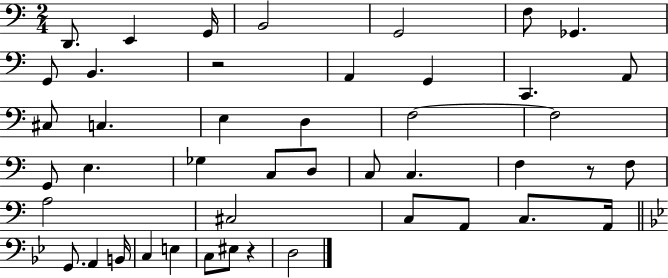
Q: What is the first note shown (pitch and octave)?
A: D2